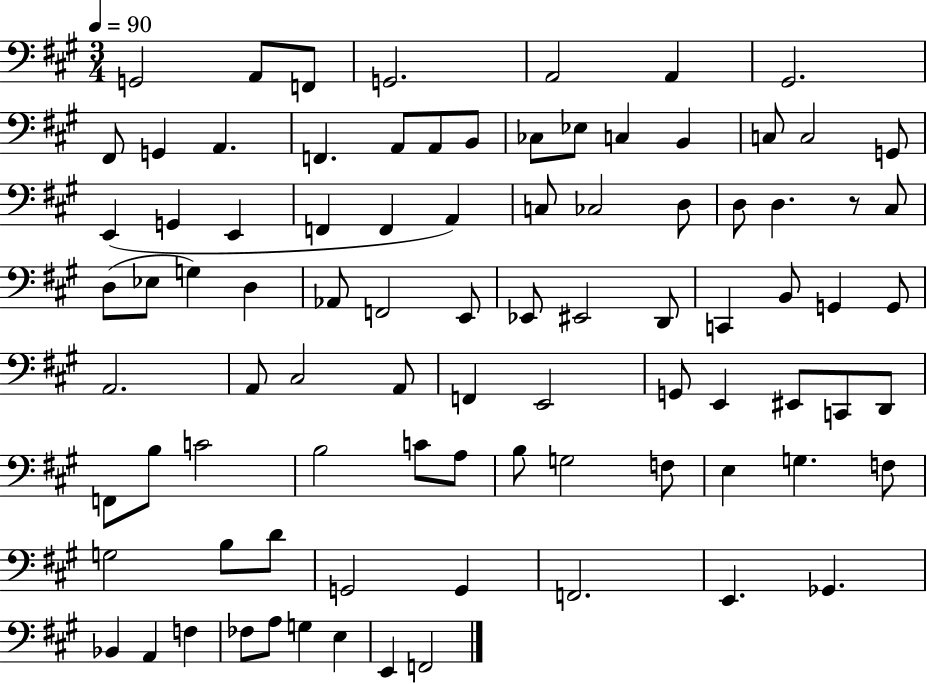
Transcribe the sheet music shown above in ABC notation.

X:1
T:
M:3/4
L:1/8
Q:1/4=90
K:A clef=bass
=G,,4 A,, =F,, | =G,,6 | A,,4 A,,2 | G,,6 |
F,, =G,,2 A,,3 | =F,,3 A,, A,, B,, | _C, _E, =C,2 B,,2 | =C, =C,4 =G,, |
(E,,2 =G,,2 E,,2 | =F,,2 =F,,2 A,,2) | =C, _C,4 D, | D, D,3 z C, |
(D, _E, =G,2) D,2 | _A,, =F,,4 E,, | _E,, ^E,,4 D,, | =C,,2 B,, =G,,2 =G,, |
A,,6 | A,, C,4 A,, | =F,,2 E,,4 | =G,, E,,2 ^E,, =C,, D,, |
=F,, B, =C4 | B,4 =C A, | B, =G,4 =F, | E,2 =G,3 =F, |
=G,4 B, D | =G,,4 =G,,2 | =F,,6 | E,,3 _G,,3 |
_B,,2 A,,2 =F,2 | _F, A, =G,2 E,2 | E,,2 =F,,4 |]